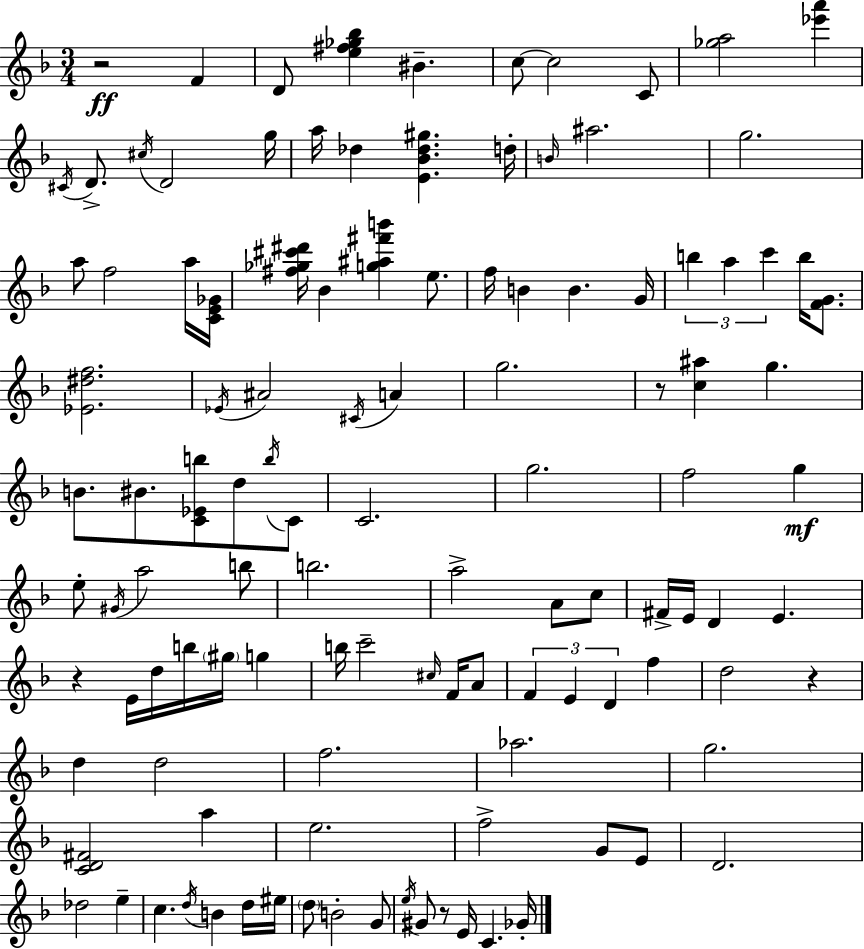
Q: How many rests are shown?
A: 5